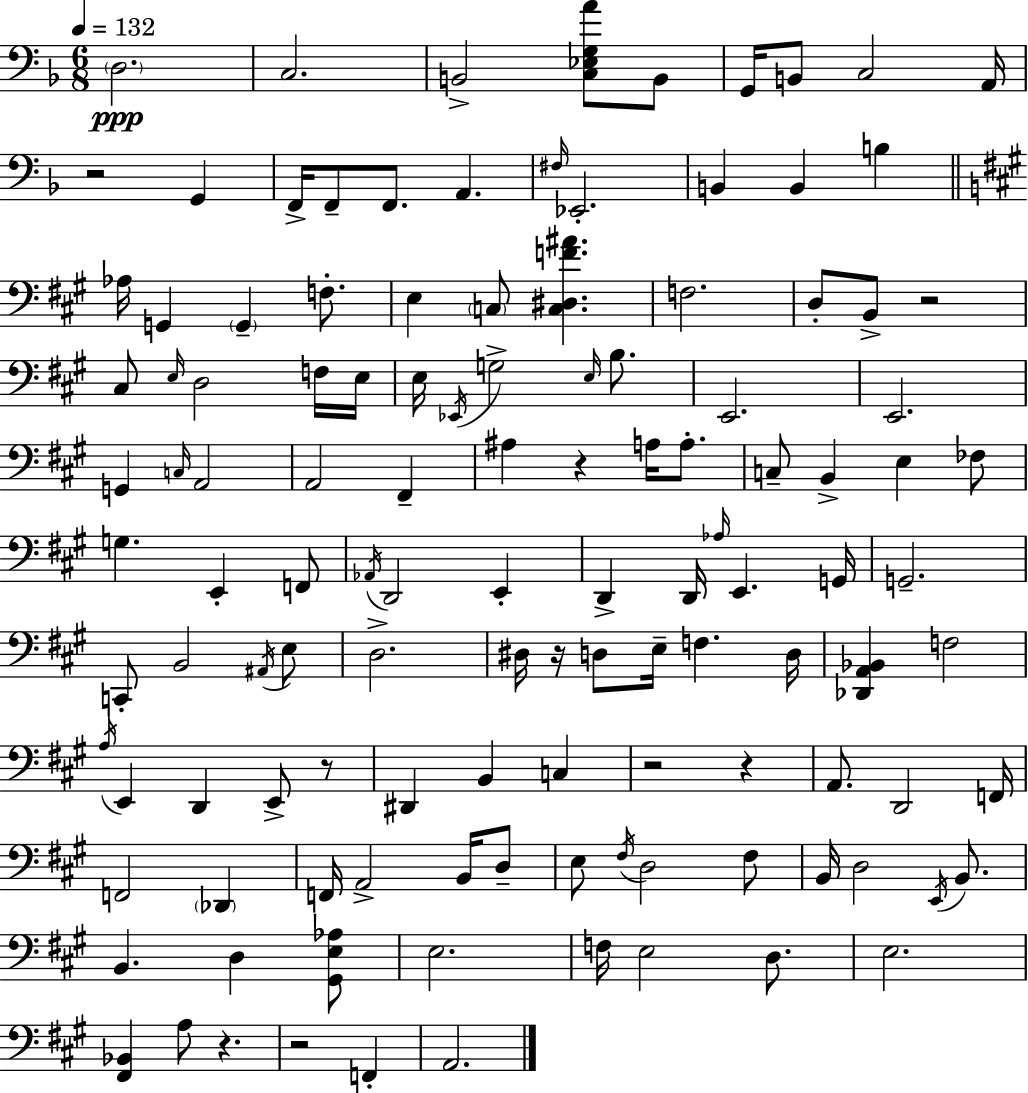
D3/h. C3/h. B2/h [C3,Eb3,G3,A4]/e B2/e G2/s B2/e C3/h A2/s R/h G2/q F2/s F2/e F2/e. A2/q. {F#3/s} Eb2/h. B2/q B2/q B3/q Ab3/s G2/q G2/q F3/e. E3/q C3/e [C3,D#3,F4,A#4]/q. F3/h. D3/e B2/e R/h C#3/e {E3/s} D3/h F3/s E3/s E3/s {Eb2/s} G3/h {E3/s} B3/e. E2/h. E2/h. G2/q {C3/s} A2/h A2/h F#2/q A#3/q R/q A3/s A3/e. C3/e B2/q E3/q Fb3/e G3/q. E2/q F2/e {Ab2/s} D2/h E2/q D2/q D2/s {Ab3/s} E2/q. G2/s G2/h. C2/e B2/h {A#2/s} E3/e D3/h. D#3/s R/s D3/e E3/s F3/q. D3/s [Db2,A2,Bb2]/q F3/h {A3/s} E2/q D2/q E2/e R/e D#2/q B2/q C3/q R/h R/q A2/e. D2/h F2/s F2/h Db2/q F2/s A2/h B2/s D3/e E3/e {F#3/s} D3/h F#3/e B2/s D3/h {E2/s} B2/e. B2/q. D3/q [G#2,E3,Ab3]/e E3/h. F3/s E3/h D3/e. E3/h. [F#2,Bb2]/q A3/e R/q. R/h F2/q A2/h.